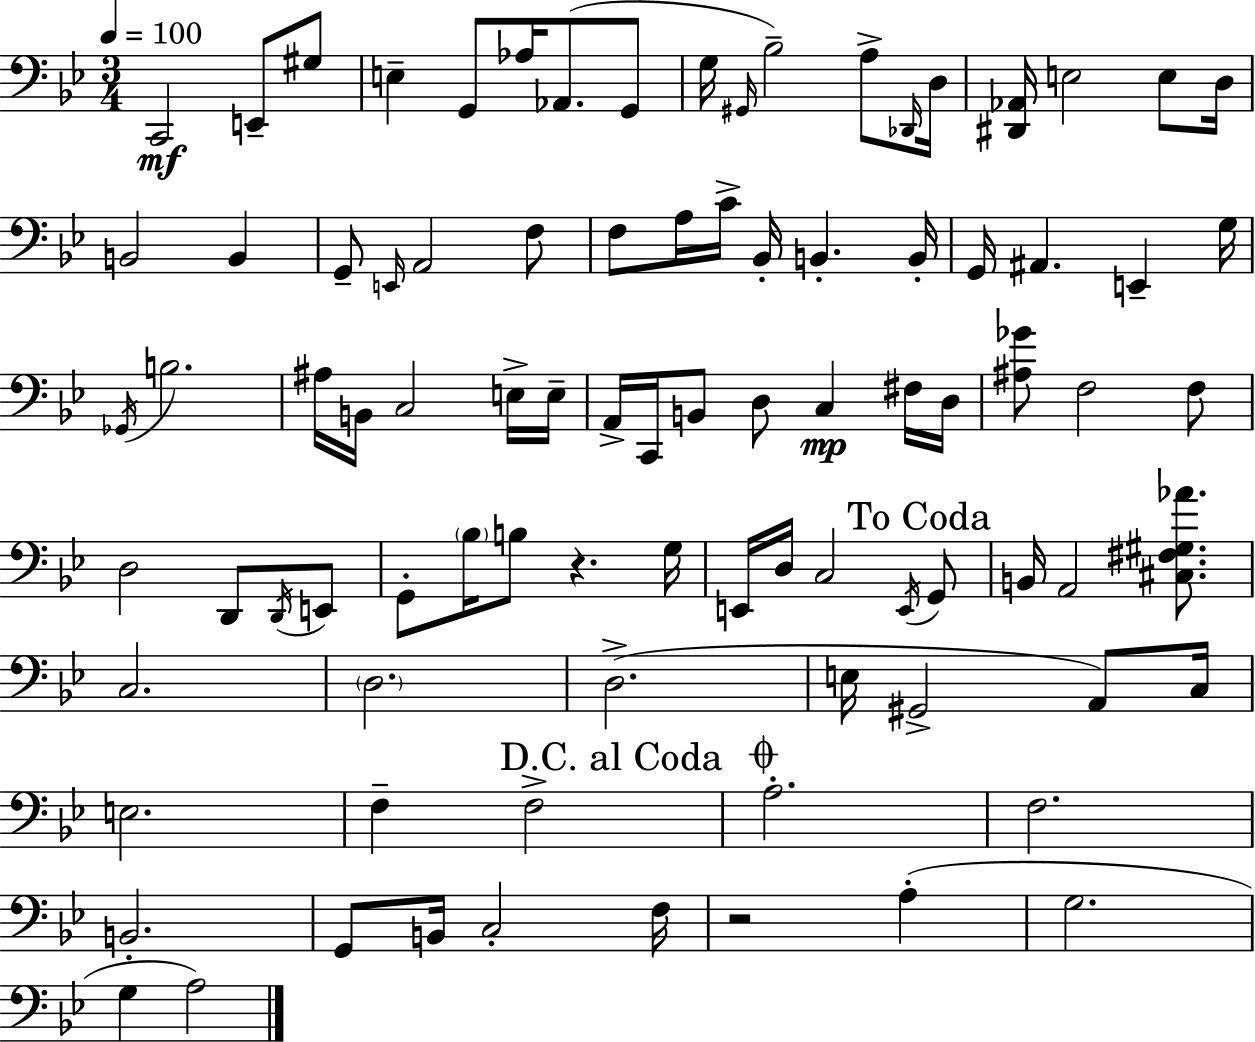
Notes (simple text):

C2/h E2/e G#3/e E3/q G2/e Ab3/s Ab2/e. G2/e G3/s {G#2/s} Bb3/h A3/e {Db2/s} D3/s [D#2,Ab2]/s E3/h E3/e D3/s B2/h B2/q G2/e {E2/s} A2/h F3/e F3/e A3/s C4/s Bb2/s B2/q. B2/s G2/s A#2/q. E2/q G3/s {Gb2/s} B3/h. A#3/s B2/s C3/h E3/s E3/s A2/s C2/s B2/e D3/e C3/q F#3/s D3/s [A#3,Gb4]/e F3/h F3/e D3/h D2/e {D2/s} E2/e G2/e Bb3/s B3/e R/q. G3/s E2/s D3/s C3/h {E2/s} G2/e B2/s A2/h [C#3,F#3,G#3,Ab4]/e. C3/h. D3/h. D3/h. E3/s G#2/h A2/e C3/s E3/h. F3/q F3/h A3/h. F3/h. B2/h. G2/e B2/s C3/h F3/s R/h A3/q G3/h. G3/q A3/h